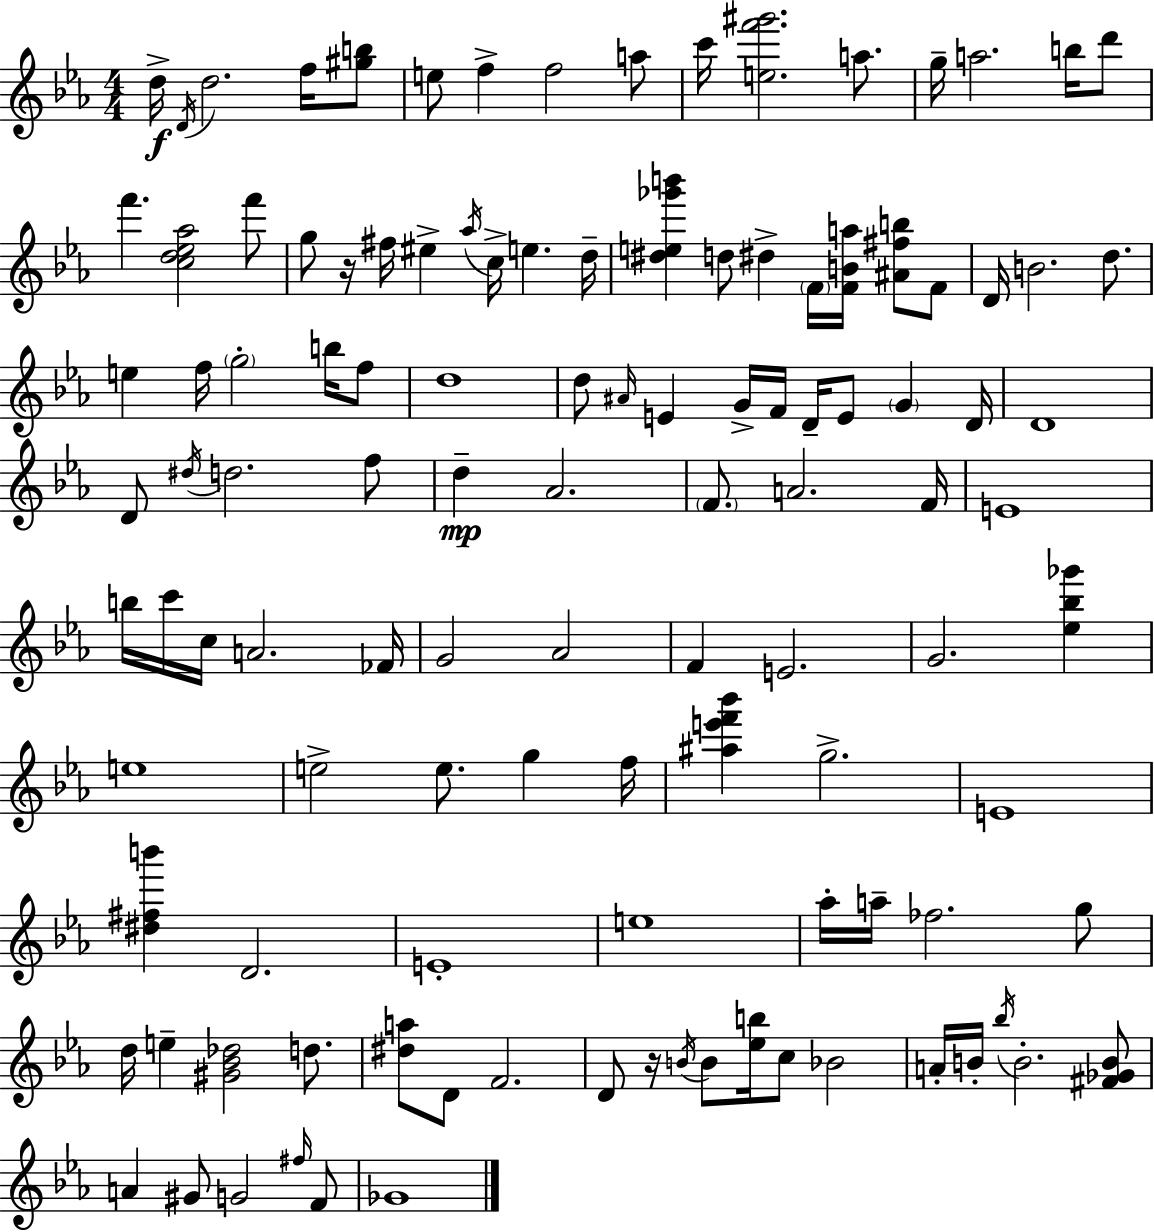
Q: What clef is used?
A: treble